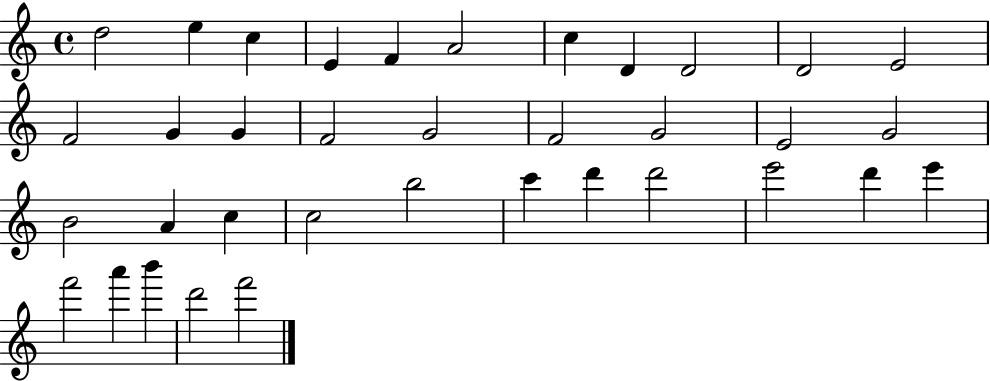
D5/h E5/q C5/q E4/q F4/q A4/h C5/q D4/q D4/h D4/h E4/h F4/h G4/q G4/q F4/h G4/h F4/h G4/h E4/h G4/h B4/h A4/q C5/q C5/h B5/h C6/q D6/q D6/h E6/h D6/q E6/q F6/h A6/q B6/q D6/h F6/h